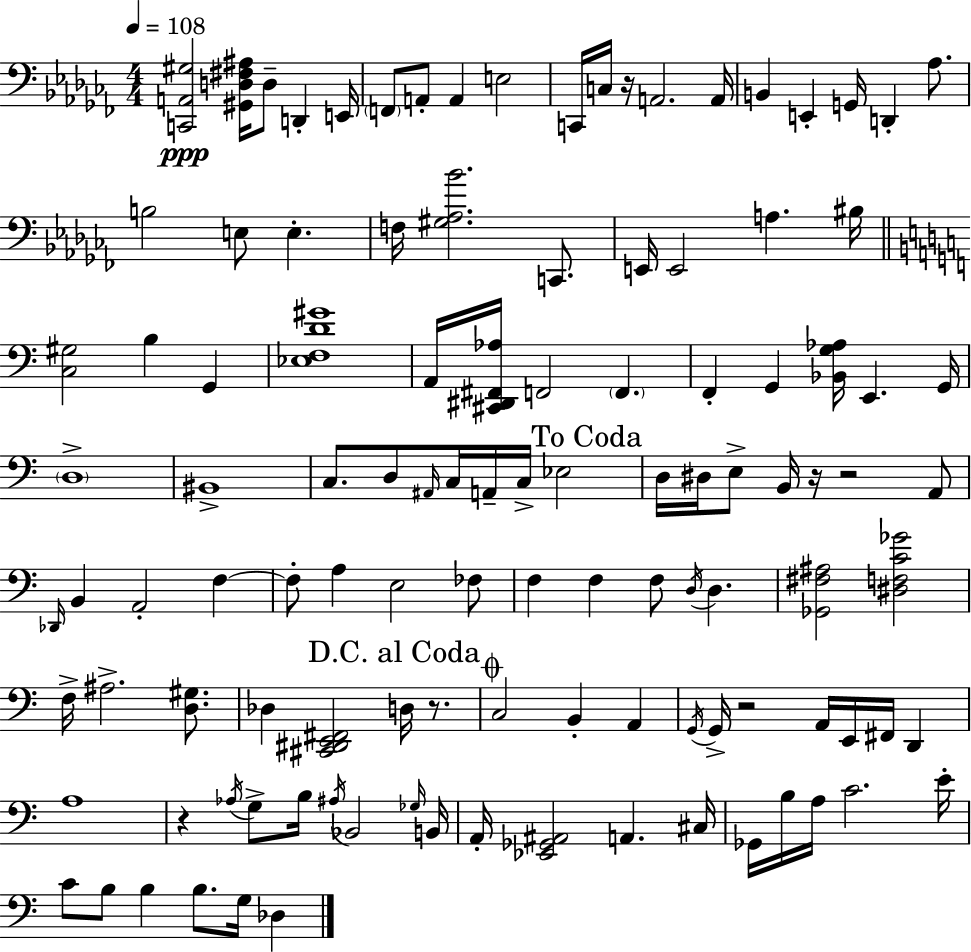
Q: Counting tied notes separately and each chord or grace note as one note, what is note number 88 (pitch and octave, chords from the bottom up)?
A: G3